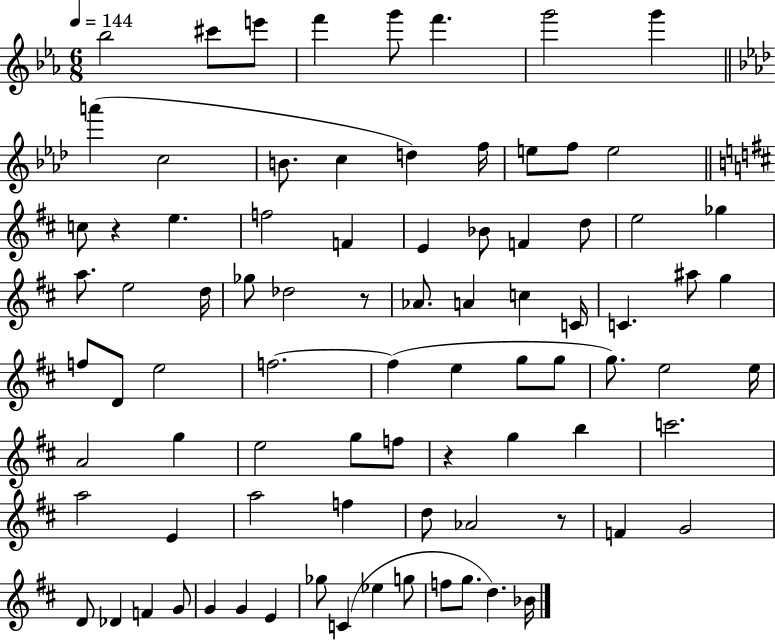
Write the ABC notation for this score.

X:1
T:
M:6/8
L:1/8
Q:1/4=144
K:Eb
b4 ^c' =e' | f'2 g' f'3 | g'4 g'2 ||
K:Fm
(=a'2 c4 | =B3/2 c2 =d2) f/2 | =e f =e4 ||
K:D
=c z2 e3 | =f4 =F2 | E2 _B =F2 d | e4 _g2 |
a3/2 e4 d/2 | _g _d4 z | _A3/2 =A2 =c2 =C/2 | =C3 ^a g2 |
=f D e4 | =f6- | (=f2 e2 g g | g3/2) e4 e/2 |
A4 g2 | e4 g =f | z2 g2 b2 | =c'6 |
a4 E2 | a4 =f2 | d _A4 z | =F2 G4 |
D _D2 =F2 G | G2 G2 E2 | _g (=C2 _e2 =g | =f g3/2 d3) _B/2 |]